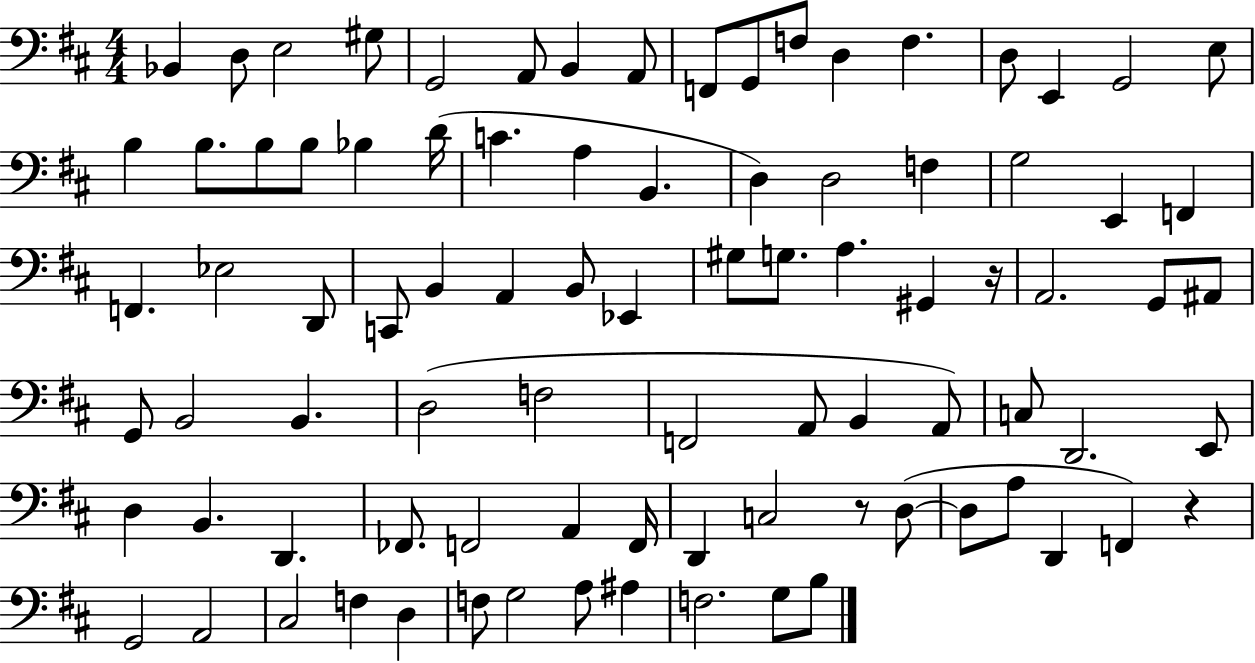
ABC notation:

X:1
T:
M:4/4
L:1/8
K:D clef=bass
_B,,2 D, E,4 ^G, | G,,4 A,, B,,2 A,, | =F,, G,, =F, D,2 =F,3 | D, E,,2 G,,4 E, |
B,2 B,3/2 B, B, _B,2 (D/2 | =C3 A,2 B,,3 | D,2) D,4 =F,2 | G,4 E,,2 =F,,2 |
=F,,3 _E,4 D,, | =C,, B,,2 A,,2 B,, _E,,2 | ^G, =G,3/2 A,3 ^G,,2 z/2 | A,,6 G,, ^A,, |
G,, B,,4 B,,3 | (D,4 =F,4 | =F,,4 A,, B,,2 A,,) | =C, D,,6 E,, |
D,2 B,,3 D,,3 | _F,,3/2 =F,,4 A,,2 =F,,/2 | D,,2 =C,4 z (D,- | D, A, D,,2 =F,,2) z2 |
G,,4 A,,4 | C,4 =F,2 D,2 | =F, G,4 A, ^A,2 | =F,6 G, B, |]